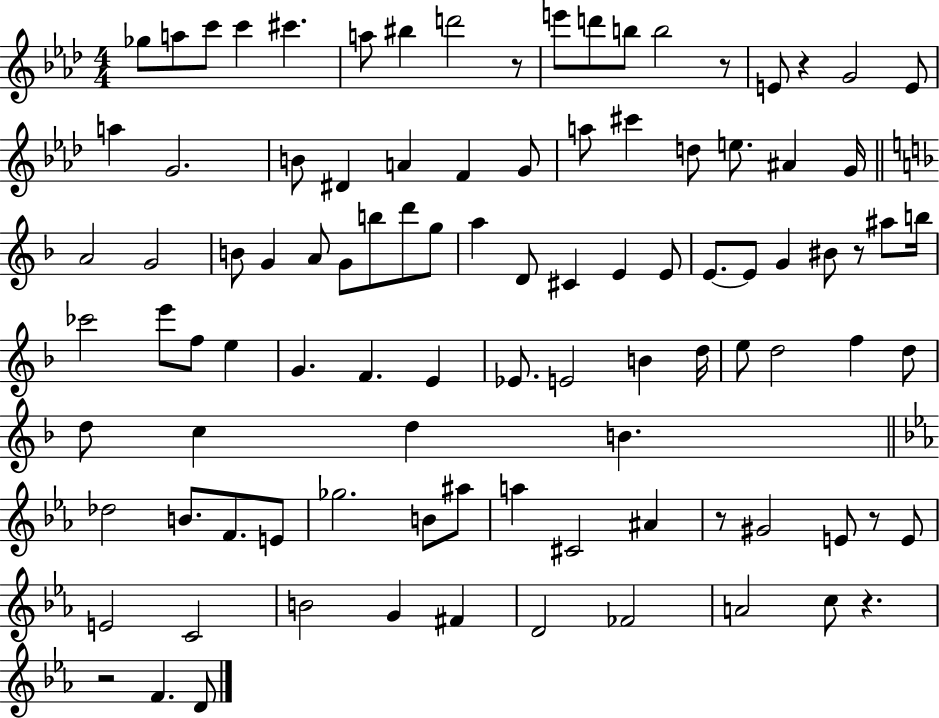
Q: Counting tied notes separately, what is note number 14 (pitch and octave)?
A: G4